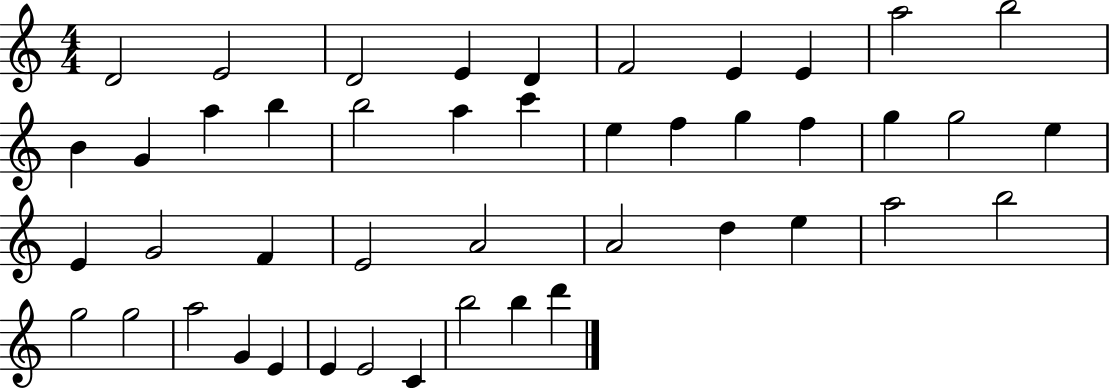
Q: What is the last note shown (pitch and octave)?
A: D6